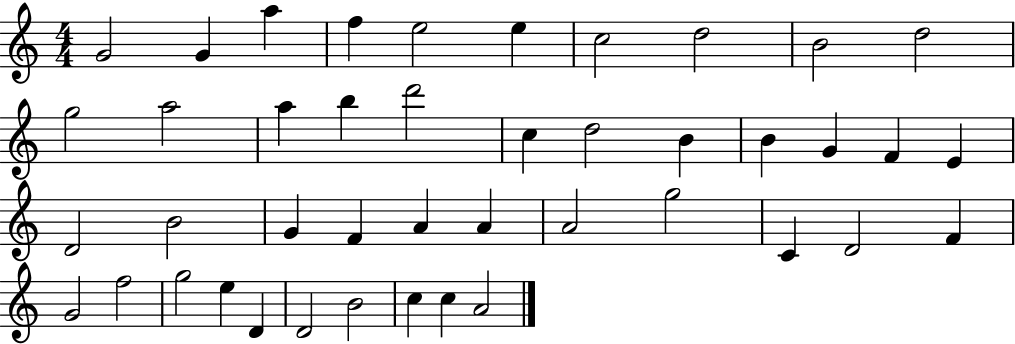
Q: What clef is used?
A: treble